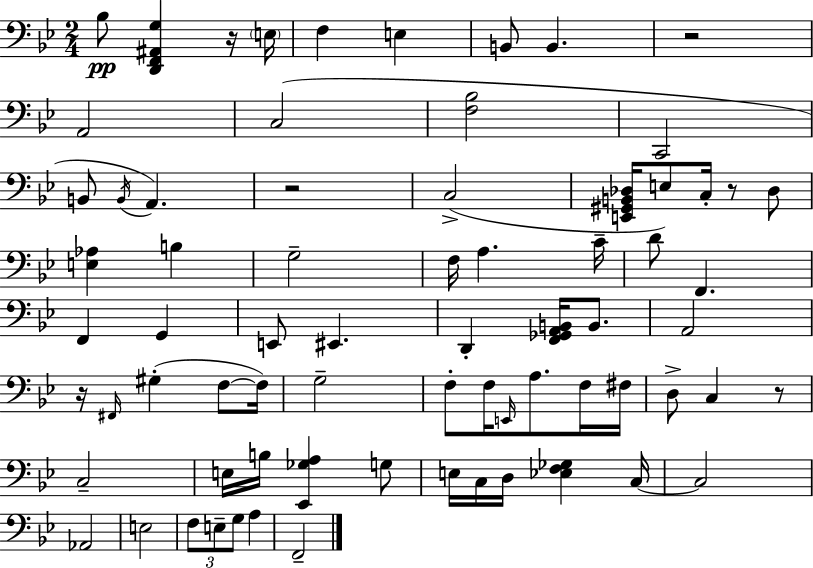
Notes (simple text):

Bb3/e [D2,F2,A#2,G3]/q R/s E3/s F3/q E3/q B2/e B2/q. R/h A2/h C3/h [F3,Bb3]/h C2/h B2/e {B2/s} A2/q. R/h C3/h [E2,G#2,B2,Db3]/s E3/e C3/s R/e Db3/e [E3,Ab3]/q B3/q G3/h F3/s A3/q. C4/s D4/e F2/q. F2/q G2/q E2/e E#2/q. D2/q [F2,Gb2,A2,B2]/s B2/e. A2/h R/s {F#2/s} G#3/q F3/e F3/s G3/h F3/e F3/s {E2/s} A3/e. F3/s F#3/s D3/e C3/q R/e C3/h E3/s B3/s [Eb2,Gb3,A3]/q G3/e E3/s C3/s D3/s [Eb3,F3,Gb3]/q C3/s C3/h Ab2/h E3/h 3(F3/e E3/e G3/e) A3/q F2/h